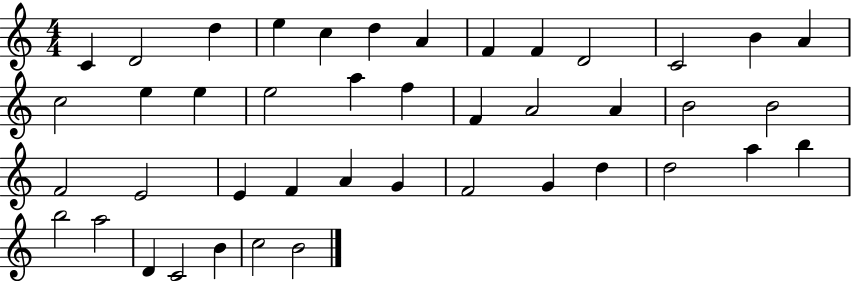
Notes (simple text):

C4/q D4/h D5/q E5/q C5/q D5/q A4/q F4/q F4/q D4/h C4/h B4/q A4/q C5/h E5/q E5/q E5/h A5/q F5/q F4/q A4/h A4/q B4/h B4/h F4/h E4/h E4/q F4/q A4/q G4/q F4/h G4/q D5/q D5/h A5/q B5/q B5/h A5/h D4/q C4/h B4/q C5/h B4/h